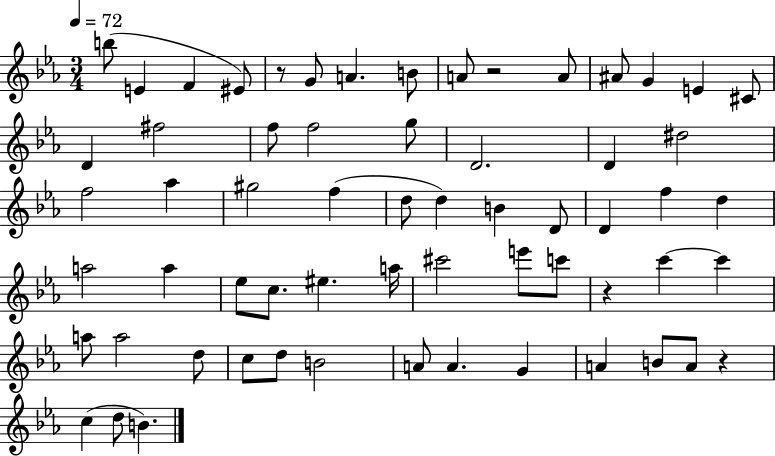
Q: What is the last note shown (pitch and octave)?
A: B4